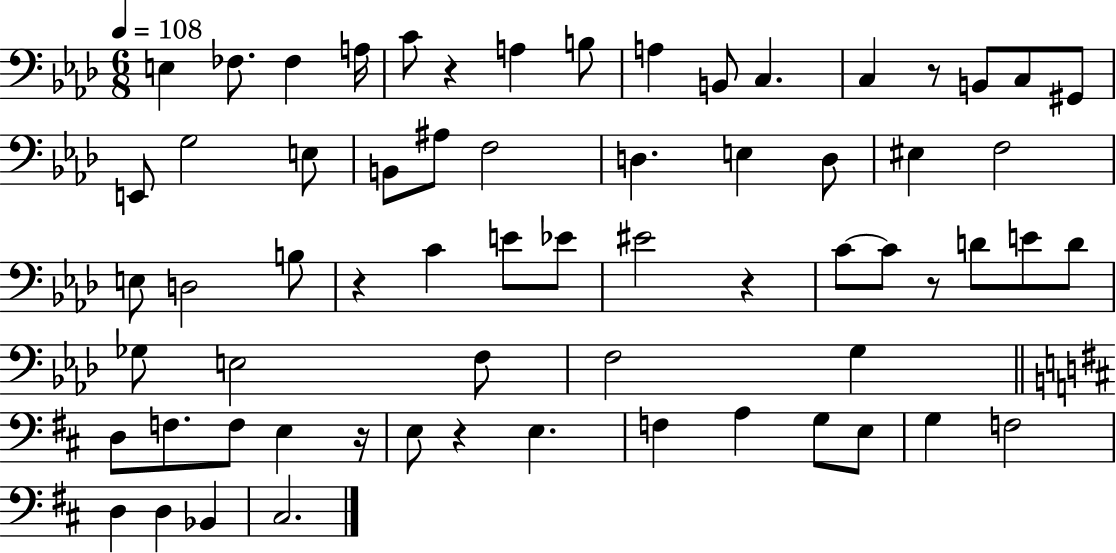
E3/q Fb3/e. Fb3/q A3/s C4/e R/q A3/q B3/e A3/q B2/e C3/q. C3/q R/e B2/e C3/e G#2/e E2/e G3/h E3/e B2/e A#3/e F3/h D3/q. E3/q D3/e E#3/q F3/h E3/e D3/h B3/e R/q C4/q E4/e Eb4/e E#4/h R/q C4/e C4/e R/e D4/e E4/e D4/e Gb3/e E3/h F3/e F3/h G3/q D3/e F3/e. F3/e E3/q R/s E3/e R/q E3/q. F3/q A3/q G3/e E3/e G3/q F3/h D3/q D3/q Bb2/q C#3/h.